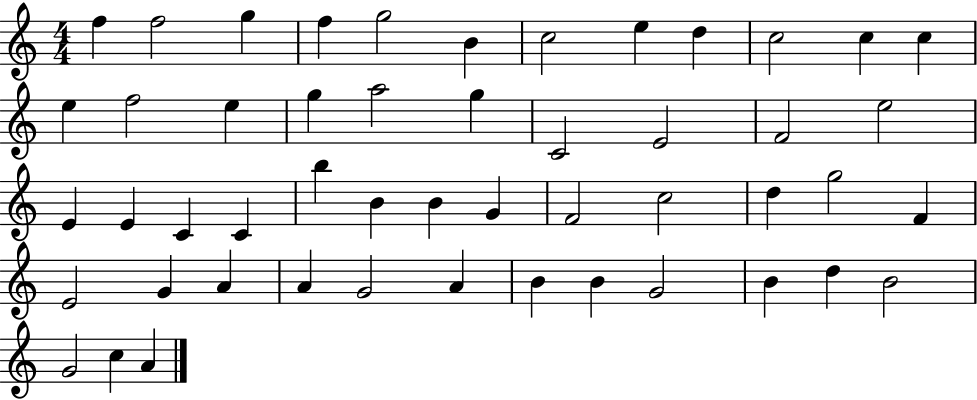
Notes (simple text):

F5/q F5/h G5/q F5/q G5/h B4/q C5/h E5/q D5/q C5/h C5/q C5/q E5/q F5/h E5/q G5/q A5/h G5/q C4/h E4/h F4/h E5/h E4/q E4/q C4/q C4/q B5/q B4/q B4/q G4/q F4/h C5/h D5/q G5/h F4/q E4/h G4/q A4/q A4/q G4/h A4/q B4/q B4/q G4/h B4/q D5/q B4/h G4/h C5/q A4/q